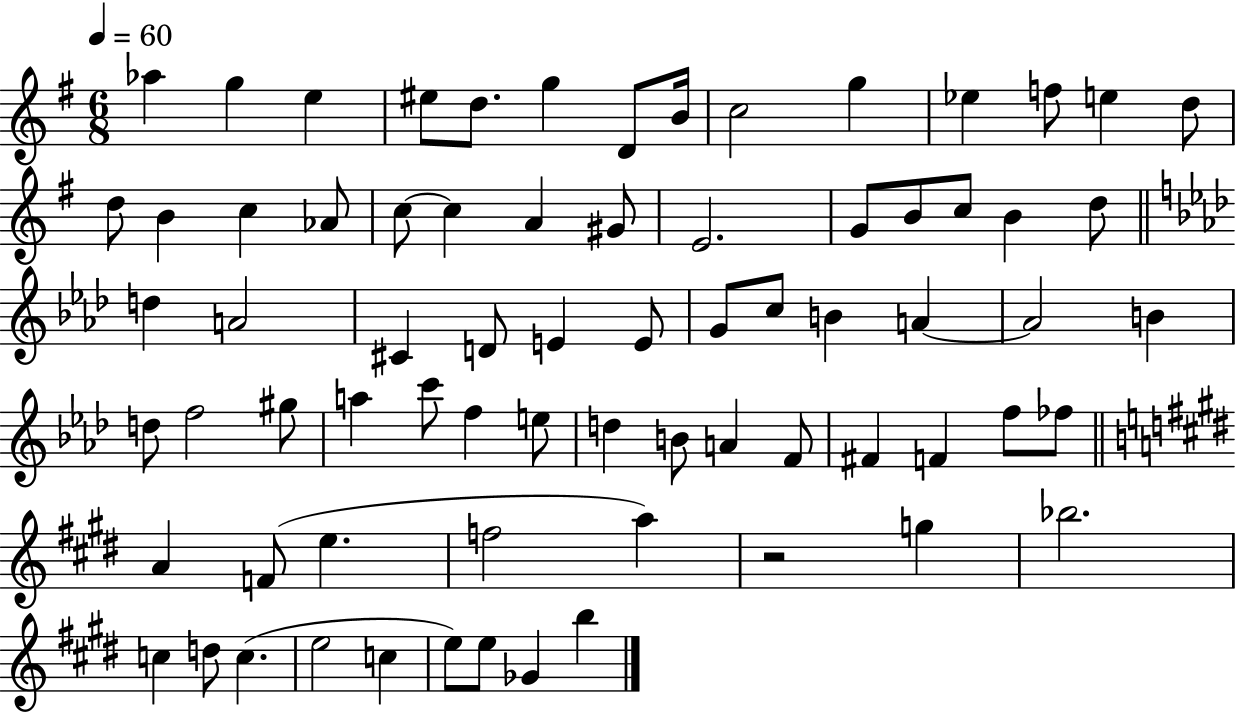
X:1
T:
M:6/8
L:1/8
Q:1/4=60
K:G
_a2 g2 e2 | ^e d3/2 g2 D B/2 | c4 g2 | _e2 =f =e2 d |
d B2 c2 _A | c- c2 A2 ^G | E6 | G B c B2 d ||
K:Ab
=d2 =A4 | ^C2 =D =E2 =E | G c =B2 =A2- | =A4 =B2 |
=d f4 ^g | =a2 c' f2 =e | =d2 =B =A2 F | ^F2 =F2 =f _f ||
K:E
A2 (=F e3 | =f4 a2) | z4 =g2 | _b6 |
=c2 =d (=c3 | e4 =c2 | e) e _G2 b2 |]